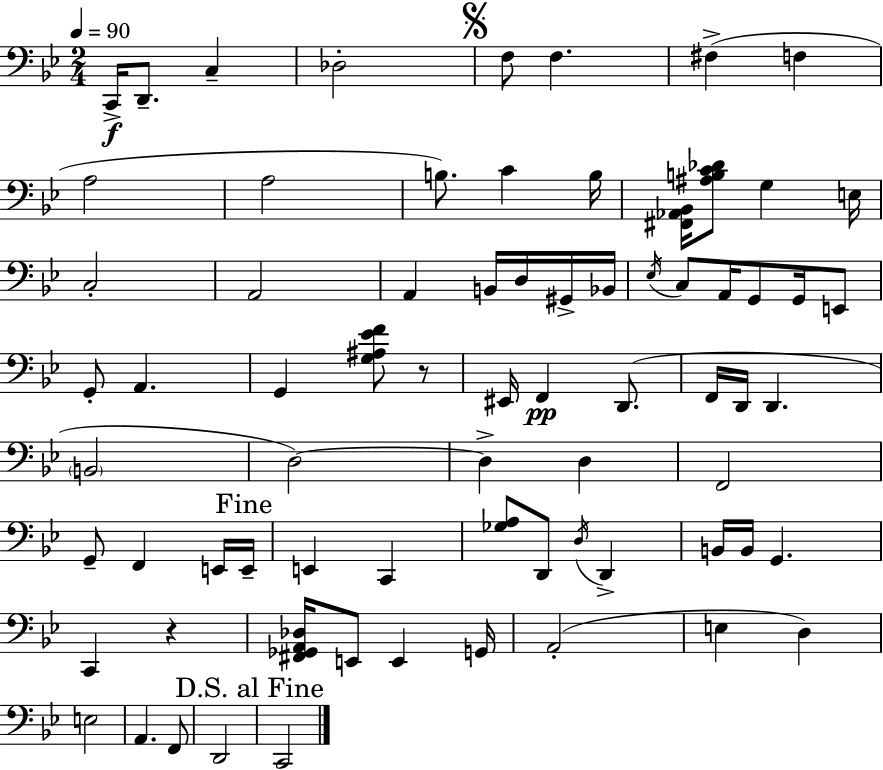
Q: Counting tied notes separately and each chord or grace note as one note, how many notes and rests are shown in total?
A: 73